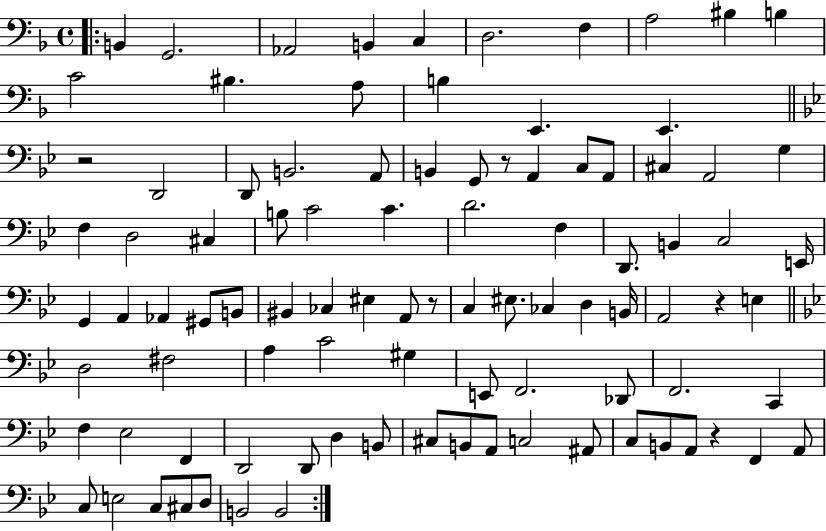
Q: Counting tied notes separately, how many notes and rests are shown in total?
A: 95